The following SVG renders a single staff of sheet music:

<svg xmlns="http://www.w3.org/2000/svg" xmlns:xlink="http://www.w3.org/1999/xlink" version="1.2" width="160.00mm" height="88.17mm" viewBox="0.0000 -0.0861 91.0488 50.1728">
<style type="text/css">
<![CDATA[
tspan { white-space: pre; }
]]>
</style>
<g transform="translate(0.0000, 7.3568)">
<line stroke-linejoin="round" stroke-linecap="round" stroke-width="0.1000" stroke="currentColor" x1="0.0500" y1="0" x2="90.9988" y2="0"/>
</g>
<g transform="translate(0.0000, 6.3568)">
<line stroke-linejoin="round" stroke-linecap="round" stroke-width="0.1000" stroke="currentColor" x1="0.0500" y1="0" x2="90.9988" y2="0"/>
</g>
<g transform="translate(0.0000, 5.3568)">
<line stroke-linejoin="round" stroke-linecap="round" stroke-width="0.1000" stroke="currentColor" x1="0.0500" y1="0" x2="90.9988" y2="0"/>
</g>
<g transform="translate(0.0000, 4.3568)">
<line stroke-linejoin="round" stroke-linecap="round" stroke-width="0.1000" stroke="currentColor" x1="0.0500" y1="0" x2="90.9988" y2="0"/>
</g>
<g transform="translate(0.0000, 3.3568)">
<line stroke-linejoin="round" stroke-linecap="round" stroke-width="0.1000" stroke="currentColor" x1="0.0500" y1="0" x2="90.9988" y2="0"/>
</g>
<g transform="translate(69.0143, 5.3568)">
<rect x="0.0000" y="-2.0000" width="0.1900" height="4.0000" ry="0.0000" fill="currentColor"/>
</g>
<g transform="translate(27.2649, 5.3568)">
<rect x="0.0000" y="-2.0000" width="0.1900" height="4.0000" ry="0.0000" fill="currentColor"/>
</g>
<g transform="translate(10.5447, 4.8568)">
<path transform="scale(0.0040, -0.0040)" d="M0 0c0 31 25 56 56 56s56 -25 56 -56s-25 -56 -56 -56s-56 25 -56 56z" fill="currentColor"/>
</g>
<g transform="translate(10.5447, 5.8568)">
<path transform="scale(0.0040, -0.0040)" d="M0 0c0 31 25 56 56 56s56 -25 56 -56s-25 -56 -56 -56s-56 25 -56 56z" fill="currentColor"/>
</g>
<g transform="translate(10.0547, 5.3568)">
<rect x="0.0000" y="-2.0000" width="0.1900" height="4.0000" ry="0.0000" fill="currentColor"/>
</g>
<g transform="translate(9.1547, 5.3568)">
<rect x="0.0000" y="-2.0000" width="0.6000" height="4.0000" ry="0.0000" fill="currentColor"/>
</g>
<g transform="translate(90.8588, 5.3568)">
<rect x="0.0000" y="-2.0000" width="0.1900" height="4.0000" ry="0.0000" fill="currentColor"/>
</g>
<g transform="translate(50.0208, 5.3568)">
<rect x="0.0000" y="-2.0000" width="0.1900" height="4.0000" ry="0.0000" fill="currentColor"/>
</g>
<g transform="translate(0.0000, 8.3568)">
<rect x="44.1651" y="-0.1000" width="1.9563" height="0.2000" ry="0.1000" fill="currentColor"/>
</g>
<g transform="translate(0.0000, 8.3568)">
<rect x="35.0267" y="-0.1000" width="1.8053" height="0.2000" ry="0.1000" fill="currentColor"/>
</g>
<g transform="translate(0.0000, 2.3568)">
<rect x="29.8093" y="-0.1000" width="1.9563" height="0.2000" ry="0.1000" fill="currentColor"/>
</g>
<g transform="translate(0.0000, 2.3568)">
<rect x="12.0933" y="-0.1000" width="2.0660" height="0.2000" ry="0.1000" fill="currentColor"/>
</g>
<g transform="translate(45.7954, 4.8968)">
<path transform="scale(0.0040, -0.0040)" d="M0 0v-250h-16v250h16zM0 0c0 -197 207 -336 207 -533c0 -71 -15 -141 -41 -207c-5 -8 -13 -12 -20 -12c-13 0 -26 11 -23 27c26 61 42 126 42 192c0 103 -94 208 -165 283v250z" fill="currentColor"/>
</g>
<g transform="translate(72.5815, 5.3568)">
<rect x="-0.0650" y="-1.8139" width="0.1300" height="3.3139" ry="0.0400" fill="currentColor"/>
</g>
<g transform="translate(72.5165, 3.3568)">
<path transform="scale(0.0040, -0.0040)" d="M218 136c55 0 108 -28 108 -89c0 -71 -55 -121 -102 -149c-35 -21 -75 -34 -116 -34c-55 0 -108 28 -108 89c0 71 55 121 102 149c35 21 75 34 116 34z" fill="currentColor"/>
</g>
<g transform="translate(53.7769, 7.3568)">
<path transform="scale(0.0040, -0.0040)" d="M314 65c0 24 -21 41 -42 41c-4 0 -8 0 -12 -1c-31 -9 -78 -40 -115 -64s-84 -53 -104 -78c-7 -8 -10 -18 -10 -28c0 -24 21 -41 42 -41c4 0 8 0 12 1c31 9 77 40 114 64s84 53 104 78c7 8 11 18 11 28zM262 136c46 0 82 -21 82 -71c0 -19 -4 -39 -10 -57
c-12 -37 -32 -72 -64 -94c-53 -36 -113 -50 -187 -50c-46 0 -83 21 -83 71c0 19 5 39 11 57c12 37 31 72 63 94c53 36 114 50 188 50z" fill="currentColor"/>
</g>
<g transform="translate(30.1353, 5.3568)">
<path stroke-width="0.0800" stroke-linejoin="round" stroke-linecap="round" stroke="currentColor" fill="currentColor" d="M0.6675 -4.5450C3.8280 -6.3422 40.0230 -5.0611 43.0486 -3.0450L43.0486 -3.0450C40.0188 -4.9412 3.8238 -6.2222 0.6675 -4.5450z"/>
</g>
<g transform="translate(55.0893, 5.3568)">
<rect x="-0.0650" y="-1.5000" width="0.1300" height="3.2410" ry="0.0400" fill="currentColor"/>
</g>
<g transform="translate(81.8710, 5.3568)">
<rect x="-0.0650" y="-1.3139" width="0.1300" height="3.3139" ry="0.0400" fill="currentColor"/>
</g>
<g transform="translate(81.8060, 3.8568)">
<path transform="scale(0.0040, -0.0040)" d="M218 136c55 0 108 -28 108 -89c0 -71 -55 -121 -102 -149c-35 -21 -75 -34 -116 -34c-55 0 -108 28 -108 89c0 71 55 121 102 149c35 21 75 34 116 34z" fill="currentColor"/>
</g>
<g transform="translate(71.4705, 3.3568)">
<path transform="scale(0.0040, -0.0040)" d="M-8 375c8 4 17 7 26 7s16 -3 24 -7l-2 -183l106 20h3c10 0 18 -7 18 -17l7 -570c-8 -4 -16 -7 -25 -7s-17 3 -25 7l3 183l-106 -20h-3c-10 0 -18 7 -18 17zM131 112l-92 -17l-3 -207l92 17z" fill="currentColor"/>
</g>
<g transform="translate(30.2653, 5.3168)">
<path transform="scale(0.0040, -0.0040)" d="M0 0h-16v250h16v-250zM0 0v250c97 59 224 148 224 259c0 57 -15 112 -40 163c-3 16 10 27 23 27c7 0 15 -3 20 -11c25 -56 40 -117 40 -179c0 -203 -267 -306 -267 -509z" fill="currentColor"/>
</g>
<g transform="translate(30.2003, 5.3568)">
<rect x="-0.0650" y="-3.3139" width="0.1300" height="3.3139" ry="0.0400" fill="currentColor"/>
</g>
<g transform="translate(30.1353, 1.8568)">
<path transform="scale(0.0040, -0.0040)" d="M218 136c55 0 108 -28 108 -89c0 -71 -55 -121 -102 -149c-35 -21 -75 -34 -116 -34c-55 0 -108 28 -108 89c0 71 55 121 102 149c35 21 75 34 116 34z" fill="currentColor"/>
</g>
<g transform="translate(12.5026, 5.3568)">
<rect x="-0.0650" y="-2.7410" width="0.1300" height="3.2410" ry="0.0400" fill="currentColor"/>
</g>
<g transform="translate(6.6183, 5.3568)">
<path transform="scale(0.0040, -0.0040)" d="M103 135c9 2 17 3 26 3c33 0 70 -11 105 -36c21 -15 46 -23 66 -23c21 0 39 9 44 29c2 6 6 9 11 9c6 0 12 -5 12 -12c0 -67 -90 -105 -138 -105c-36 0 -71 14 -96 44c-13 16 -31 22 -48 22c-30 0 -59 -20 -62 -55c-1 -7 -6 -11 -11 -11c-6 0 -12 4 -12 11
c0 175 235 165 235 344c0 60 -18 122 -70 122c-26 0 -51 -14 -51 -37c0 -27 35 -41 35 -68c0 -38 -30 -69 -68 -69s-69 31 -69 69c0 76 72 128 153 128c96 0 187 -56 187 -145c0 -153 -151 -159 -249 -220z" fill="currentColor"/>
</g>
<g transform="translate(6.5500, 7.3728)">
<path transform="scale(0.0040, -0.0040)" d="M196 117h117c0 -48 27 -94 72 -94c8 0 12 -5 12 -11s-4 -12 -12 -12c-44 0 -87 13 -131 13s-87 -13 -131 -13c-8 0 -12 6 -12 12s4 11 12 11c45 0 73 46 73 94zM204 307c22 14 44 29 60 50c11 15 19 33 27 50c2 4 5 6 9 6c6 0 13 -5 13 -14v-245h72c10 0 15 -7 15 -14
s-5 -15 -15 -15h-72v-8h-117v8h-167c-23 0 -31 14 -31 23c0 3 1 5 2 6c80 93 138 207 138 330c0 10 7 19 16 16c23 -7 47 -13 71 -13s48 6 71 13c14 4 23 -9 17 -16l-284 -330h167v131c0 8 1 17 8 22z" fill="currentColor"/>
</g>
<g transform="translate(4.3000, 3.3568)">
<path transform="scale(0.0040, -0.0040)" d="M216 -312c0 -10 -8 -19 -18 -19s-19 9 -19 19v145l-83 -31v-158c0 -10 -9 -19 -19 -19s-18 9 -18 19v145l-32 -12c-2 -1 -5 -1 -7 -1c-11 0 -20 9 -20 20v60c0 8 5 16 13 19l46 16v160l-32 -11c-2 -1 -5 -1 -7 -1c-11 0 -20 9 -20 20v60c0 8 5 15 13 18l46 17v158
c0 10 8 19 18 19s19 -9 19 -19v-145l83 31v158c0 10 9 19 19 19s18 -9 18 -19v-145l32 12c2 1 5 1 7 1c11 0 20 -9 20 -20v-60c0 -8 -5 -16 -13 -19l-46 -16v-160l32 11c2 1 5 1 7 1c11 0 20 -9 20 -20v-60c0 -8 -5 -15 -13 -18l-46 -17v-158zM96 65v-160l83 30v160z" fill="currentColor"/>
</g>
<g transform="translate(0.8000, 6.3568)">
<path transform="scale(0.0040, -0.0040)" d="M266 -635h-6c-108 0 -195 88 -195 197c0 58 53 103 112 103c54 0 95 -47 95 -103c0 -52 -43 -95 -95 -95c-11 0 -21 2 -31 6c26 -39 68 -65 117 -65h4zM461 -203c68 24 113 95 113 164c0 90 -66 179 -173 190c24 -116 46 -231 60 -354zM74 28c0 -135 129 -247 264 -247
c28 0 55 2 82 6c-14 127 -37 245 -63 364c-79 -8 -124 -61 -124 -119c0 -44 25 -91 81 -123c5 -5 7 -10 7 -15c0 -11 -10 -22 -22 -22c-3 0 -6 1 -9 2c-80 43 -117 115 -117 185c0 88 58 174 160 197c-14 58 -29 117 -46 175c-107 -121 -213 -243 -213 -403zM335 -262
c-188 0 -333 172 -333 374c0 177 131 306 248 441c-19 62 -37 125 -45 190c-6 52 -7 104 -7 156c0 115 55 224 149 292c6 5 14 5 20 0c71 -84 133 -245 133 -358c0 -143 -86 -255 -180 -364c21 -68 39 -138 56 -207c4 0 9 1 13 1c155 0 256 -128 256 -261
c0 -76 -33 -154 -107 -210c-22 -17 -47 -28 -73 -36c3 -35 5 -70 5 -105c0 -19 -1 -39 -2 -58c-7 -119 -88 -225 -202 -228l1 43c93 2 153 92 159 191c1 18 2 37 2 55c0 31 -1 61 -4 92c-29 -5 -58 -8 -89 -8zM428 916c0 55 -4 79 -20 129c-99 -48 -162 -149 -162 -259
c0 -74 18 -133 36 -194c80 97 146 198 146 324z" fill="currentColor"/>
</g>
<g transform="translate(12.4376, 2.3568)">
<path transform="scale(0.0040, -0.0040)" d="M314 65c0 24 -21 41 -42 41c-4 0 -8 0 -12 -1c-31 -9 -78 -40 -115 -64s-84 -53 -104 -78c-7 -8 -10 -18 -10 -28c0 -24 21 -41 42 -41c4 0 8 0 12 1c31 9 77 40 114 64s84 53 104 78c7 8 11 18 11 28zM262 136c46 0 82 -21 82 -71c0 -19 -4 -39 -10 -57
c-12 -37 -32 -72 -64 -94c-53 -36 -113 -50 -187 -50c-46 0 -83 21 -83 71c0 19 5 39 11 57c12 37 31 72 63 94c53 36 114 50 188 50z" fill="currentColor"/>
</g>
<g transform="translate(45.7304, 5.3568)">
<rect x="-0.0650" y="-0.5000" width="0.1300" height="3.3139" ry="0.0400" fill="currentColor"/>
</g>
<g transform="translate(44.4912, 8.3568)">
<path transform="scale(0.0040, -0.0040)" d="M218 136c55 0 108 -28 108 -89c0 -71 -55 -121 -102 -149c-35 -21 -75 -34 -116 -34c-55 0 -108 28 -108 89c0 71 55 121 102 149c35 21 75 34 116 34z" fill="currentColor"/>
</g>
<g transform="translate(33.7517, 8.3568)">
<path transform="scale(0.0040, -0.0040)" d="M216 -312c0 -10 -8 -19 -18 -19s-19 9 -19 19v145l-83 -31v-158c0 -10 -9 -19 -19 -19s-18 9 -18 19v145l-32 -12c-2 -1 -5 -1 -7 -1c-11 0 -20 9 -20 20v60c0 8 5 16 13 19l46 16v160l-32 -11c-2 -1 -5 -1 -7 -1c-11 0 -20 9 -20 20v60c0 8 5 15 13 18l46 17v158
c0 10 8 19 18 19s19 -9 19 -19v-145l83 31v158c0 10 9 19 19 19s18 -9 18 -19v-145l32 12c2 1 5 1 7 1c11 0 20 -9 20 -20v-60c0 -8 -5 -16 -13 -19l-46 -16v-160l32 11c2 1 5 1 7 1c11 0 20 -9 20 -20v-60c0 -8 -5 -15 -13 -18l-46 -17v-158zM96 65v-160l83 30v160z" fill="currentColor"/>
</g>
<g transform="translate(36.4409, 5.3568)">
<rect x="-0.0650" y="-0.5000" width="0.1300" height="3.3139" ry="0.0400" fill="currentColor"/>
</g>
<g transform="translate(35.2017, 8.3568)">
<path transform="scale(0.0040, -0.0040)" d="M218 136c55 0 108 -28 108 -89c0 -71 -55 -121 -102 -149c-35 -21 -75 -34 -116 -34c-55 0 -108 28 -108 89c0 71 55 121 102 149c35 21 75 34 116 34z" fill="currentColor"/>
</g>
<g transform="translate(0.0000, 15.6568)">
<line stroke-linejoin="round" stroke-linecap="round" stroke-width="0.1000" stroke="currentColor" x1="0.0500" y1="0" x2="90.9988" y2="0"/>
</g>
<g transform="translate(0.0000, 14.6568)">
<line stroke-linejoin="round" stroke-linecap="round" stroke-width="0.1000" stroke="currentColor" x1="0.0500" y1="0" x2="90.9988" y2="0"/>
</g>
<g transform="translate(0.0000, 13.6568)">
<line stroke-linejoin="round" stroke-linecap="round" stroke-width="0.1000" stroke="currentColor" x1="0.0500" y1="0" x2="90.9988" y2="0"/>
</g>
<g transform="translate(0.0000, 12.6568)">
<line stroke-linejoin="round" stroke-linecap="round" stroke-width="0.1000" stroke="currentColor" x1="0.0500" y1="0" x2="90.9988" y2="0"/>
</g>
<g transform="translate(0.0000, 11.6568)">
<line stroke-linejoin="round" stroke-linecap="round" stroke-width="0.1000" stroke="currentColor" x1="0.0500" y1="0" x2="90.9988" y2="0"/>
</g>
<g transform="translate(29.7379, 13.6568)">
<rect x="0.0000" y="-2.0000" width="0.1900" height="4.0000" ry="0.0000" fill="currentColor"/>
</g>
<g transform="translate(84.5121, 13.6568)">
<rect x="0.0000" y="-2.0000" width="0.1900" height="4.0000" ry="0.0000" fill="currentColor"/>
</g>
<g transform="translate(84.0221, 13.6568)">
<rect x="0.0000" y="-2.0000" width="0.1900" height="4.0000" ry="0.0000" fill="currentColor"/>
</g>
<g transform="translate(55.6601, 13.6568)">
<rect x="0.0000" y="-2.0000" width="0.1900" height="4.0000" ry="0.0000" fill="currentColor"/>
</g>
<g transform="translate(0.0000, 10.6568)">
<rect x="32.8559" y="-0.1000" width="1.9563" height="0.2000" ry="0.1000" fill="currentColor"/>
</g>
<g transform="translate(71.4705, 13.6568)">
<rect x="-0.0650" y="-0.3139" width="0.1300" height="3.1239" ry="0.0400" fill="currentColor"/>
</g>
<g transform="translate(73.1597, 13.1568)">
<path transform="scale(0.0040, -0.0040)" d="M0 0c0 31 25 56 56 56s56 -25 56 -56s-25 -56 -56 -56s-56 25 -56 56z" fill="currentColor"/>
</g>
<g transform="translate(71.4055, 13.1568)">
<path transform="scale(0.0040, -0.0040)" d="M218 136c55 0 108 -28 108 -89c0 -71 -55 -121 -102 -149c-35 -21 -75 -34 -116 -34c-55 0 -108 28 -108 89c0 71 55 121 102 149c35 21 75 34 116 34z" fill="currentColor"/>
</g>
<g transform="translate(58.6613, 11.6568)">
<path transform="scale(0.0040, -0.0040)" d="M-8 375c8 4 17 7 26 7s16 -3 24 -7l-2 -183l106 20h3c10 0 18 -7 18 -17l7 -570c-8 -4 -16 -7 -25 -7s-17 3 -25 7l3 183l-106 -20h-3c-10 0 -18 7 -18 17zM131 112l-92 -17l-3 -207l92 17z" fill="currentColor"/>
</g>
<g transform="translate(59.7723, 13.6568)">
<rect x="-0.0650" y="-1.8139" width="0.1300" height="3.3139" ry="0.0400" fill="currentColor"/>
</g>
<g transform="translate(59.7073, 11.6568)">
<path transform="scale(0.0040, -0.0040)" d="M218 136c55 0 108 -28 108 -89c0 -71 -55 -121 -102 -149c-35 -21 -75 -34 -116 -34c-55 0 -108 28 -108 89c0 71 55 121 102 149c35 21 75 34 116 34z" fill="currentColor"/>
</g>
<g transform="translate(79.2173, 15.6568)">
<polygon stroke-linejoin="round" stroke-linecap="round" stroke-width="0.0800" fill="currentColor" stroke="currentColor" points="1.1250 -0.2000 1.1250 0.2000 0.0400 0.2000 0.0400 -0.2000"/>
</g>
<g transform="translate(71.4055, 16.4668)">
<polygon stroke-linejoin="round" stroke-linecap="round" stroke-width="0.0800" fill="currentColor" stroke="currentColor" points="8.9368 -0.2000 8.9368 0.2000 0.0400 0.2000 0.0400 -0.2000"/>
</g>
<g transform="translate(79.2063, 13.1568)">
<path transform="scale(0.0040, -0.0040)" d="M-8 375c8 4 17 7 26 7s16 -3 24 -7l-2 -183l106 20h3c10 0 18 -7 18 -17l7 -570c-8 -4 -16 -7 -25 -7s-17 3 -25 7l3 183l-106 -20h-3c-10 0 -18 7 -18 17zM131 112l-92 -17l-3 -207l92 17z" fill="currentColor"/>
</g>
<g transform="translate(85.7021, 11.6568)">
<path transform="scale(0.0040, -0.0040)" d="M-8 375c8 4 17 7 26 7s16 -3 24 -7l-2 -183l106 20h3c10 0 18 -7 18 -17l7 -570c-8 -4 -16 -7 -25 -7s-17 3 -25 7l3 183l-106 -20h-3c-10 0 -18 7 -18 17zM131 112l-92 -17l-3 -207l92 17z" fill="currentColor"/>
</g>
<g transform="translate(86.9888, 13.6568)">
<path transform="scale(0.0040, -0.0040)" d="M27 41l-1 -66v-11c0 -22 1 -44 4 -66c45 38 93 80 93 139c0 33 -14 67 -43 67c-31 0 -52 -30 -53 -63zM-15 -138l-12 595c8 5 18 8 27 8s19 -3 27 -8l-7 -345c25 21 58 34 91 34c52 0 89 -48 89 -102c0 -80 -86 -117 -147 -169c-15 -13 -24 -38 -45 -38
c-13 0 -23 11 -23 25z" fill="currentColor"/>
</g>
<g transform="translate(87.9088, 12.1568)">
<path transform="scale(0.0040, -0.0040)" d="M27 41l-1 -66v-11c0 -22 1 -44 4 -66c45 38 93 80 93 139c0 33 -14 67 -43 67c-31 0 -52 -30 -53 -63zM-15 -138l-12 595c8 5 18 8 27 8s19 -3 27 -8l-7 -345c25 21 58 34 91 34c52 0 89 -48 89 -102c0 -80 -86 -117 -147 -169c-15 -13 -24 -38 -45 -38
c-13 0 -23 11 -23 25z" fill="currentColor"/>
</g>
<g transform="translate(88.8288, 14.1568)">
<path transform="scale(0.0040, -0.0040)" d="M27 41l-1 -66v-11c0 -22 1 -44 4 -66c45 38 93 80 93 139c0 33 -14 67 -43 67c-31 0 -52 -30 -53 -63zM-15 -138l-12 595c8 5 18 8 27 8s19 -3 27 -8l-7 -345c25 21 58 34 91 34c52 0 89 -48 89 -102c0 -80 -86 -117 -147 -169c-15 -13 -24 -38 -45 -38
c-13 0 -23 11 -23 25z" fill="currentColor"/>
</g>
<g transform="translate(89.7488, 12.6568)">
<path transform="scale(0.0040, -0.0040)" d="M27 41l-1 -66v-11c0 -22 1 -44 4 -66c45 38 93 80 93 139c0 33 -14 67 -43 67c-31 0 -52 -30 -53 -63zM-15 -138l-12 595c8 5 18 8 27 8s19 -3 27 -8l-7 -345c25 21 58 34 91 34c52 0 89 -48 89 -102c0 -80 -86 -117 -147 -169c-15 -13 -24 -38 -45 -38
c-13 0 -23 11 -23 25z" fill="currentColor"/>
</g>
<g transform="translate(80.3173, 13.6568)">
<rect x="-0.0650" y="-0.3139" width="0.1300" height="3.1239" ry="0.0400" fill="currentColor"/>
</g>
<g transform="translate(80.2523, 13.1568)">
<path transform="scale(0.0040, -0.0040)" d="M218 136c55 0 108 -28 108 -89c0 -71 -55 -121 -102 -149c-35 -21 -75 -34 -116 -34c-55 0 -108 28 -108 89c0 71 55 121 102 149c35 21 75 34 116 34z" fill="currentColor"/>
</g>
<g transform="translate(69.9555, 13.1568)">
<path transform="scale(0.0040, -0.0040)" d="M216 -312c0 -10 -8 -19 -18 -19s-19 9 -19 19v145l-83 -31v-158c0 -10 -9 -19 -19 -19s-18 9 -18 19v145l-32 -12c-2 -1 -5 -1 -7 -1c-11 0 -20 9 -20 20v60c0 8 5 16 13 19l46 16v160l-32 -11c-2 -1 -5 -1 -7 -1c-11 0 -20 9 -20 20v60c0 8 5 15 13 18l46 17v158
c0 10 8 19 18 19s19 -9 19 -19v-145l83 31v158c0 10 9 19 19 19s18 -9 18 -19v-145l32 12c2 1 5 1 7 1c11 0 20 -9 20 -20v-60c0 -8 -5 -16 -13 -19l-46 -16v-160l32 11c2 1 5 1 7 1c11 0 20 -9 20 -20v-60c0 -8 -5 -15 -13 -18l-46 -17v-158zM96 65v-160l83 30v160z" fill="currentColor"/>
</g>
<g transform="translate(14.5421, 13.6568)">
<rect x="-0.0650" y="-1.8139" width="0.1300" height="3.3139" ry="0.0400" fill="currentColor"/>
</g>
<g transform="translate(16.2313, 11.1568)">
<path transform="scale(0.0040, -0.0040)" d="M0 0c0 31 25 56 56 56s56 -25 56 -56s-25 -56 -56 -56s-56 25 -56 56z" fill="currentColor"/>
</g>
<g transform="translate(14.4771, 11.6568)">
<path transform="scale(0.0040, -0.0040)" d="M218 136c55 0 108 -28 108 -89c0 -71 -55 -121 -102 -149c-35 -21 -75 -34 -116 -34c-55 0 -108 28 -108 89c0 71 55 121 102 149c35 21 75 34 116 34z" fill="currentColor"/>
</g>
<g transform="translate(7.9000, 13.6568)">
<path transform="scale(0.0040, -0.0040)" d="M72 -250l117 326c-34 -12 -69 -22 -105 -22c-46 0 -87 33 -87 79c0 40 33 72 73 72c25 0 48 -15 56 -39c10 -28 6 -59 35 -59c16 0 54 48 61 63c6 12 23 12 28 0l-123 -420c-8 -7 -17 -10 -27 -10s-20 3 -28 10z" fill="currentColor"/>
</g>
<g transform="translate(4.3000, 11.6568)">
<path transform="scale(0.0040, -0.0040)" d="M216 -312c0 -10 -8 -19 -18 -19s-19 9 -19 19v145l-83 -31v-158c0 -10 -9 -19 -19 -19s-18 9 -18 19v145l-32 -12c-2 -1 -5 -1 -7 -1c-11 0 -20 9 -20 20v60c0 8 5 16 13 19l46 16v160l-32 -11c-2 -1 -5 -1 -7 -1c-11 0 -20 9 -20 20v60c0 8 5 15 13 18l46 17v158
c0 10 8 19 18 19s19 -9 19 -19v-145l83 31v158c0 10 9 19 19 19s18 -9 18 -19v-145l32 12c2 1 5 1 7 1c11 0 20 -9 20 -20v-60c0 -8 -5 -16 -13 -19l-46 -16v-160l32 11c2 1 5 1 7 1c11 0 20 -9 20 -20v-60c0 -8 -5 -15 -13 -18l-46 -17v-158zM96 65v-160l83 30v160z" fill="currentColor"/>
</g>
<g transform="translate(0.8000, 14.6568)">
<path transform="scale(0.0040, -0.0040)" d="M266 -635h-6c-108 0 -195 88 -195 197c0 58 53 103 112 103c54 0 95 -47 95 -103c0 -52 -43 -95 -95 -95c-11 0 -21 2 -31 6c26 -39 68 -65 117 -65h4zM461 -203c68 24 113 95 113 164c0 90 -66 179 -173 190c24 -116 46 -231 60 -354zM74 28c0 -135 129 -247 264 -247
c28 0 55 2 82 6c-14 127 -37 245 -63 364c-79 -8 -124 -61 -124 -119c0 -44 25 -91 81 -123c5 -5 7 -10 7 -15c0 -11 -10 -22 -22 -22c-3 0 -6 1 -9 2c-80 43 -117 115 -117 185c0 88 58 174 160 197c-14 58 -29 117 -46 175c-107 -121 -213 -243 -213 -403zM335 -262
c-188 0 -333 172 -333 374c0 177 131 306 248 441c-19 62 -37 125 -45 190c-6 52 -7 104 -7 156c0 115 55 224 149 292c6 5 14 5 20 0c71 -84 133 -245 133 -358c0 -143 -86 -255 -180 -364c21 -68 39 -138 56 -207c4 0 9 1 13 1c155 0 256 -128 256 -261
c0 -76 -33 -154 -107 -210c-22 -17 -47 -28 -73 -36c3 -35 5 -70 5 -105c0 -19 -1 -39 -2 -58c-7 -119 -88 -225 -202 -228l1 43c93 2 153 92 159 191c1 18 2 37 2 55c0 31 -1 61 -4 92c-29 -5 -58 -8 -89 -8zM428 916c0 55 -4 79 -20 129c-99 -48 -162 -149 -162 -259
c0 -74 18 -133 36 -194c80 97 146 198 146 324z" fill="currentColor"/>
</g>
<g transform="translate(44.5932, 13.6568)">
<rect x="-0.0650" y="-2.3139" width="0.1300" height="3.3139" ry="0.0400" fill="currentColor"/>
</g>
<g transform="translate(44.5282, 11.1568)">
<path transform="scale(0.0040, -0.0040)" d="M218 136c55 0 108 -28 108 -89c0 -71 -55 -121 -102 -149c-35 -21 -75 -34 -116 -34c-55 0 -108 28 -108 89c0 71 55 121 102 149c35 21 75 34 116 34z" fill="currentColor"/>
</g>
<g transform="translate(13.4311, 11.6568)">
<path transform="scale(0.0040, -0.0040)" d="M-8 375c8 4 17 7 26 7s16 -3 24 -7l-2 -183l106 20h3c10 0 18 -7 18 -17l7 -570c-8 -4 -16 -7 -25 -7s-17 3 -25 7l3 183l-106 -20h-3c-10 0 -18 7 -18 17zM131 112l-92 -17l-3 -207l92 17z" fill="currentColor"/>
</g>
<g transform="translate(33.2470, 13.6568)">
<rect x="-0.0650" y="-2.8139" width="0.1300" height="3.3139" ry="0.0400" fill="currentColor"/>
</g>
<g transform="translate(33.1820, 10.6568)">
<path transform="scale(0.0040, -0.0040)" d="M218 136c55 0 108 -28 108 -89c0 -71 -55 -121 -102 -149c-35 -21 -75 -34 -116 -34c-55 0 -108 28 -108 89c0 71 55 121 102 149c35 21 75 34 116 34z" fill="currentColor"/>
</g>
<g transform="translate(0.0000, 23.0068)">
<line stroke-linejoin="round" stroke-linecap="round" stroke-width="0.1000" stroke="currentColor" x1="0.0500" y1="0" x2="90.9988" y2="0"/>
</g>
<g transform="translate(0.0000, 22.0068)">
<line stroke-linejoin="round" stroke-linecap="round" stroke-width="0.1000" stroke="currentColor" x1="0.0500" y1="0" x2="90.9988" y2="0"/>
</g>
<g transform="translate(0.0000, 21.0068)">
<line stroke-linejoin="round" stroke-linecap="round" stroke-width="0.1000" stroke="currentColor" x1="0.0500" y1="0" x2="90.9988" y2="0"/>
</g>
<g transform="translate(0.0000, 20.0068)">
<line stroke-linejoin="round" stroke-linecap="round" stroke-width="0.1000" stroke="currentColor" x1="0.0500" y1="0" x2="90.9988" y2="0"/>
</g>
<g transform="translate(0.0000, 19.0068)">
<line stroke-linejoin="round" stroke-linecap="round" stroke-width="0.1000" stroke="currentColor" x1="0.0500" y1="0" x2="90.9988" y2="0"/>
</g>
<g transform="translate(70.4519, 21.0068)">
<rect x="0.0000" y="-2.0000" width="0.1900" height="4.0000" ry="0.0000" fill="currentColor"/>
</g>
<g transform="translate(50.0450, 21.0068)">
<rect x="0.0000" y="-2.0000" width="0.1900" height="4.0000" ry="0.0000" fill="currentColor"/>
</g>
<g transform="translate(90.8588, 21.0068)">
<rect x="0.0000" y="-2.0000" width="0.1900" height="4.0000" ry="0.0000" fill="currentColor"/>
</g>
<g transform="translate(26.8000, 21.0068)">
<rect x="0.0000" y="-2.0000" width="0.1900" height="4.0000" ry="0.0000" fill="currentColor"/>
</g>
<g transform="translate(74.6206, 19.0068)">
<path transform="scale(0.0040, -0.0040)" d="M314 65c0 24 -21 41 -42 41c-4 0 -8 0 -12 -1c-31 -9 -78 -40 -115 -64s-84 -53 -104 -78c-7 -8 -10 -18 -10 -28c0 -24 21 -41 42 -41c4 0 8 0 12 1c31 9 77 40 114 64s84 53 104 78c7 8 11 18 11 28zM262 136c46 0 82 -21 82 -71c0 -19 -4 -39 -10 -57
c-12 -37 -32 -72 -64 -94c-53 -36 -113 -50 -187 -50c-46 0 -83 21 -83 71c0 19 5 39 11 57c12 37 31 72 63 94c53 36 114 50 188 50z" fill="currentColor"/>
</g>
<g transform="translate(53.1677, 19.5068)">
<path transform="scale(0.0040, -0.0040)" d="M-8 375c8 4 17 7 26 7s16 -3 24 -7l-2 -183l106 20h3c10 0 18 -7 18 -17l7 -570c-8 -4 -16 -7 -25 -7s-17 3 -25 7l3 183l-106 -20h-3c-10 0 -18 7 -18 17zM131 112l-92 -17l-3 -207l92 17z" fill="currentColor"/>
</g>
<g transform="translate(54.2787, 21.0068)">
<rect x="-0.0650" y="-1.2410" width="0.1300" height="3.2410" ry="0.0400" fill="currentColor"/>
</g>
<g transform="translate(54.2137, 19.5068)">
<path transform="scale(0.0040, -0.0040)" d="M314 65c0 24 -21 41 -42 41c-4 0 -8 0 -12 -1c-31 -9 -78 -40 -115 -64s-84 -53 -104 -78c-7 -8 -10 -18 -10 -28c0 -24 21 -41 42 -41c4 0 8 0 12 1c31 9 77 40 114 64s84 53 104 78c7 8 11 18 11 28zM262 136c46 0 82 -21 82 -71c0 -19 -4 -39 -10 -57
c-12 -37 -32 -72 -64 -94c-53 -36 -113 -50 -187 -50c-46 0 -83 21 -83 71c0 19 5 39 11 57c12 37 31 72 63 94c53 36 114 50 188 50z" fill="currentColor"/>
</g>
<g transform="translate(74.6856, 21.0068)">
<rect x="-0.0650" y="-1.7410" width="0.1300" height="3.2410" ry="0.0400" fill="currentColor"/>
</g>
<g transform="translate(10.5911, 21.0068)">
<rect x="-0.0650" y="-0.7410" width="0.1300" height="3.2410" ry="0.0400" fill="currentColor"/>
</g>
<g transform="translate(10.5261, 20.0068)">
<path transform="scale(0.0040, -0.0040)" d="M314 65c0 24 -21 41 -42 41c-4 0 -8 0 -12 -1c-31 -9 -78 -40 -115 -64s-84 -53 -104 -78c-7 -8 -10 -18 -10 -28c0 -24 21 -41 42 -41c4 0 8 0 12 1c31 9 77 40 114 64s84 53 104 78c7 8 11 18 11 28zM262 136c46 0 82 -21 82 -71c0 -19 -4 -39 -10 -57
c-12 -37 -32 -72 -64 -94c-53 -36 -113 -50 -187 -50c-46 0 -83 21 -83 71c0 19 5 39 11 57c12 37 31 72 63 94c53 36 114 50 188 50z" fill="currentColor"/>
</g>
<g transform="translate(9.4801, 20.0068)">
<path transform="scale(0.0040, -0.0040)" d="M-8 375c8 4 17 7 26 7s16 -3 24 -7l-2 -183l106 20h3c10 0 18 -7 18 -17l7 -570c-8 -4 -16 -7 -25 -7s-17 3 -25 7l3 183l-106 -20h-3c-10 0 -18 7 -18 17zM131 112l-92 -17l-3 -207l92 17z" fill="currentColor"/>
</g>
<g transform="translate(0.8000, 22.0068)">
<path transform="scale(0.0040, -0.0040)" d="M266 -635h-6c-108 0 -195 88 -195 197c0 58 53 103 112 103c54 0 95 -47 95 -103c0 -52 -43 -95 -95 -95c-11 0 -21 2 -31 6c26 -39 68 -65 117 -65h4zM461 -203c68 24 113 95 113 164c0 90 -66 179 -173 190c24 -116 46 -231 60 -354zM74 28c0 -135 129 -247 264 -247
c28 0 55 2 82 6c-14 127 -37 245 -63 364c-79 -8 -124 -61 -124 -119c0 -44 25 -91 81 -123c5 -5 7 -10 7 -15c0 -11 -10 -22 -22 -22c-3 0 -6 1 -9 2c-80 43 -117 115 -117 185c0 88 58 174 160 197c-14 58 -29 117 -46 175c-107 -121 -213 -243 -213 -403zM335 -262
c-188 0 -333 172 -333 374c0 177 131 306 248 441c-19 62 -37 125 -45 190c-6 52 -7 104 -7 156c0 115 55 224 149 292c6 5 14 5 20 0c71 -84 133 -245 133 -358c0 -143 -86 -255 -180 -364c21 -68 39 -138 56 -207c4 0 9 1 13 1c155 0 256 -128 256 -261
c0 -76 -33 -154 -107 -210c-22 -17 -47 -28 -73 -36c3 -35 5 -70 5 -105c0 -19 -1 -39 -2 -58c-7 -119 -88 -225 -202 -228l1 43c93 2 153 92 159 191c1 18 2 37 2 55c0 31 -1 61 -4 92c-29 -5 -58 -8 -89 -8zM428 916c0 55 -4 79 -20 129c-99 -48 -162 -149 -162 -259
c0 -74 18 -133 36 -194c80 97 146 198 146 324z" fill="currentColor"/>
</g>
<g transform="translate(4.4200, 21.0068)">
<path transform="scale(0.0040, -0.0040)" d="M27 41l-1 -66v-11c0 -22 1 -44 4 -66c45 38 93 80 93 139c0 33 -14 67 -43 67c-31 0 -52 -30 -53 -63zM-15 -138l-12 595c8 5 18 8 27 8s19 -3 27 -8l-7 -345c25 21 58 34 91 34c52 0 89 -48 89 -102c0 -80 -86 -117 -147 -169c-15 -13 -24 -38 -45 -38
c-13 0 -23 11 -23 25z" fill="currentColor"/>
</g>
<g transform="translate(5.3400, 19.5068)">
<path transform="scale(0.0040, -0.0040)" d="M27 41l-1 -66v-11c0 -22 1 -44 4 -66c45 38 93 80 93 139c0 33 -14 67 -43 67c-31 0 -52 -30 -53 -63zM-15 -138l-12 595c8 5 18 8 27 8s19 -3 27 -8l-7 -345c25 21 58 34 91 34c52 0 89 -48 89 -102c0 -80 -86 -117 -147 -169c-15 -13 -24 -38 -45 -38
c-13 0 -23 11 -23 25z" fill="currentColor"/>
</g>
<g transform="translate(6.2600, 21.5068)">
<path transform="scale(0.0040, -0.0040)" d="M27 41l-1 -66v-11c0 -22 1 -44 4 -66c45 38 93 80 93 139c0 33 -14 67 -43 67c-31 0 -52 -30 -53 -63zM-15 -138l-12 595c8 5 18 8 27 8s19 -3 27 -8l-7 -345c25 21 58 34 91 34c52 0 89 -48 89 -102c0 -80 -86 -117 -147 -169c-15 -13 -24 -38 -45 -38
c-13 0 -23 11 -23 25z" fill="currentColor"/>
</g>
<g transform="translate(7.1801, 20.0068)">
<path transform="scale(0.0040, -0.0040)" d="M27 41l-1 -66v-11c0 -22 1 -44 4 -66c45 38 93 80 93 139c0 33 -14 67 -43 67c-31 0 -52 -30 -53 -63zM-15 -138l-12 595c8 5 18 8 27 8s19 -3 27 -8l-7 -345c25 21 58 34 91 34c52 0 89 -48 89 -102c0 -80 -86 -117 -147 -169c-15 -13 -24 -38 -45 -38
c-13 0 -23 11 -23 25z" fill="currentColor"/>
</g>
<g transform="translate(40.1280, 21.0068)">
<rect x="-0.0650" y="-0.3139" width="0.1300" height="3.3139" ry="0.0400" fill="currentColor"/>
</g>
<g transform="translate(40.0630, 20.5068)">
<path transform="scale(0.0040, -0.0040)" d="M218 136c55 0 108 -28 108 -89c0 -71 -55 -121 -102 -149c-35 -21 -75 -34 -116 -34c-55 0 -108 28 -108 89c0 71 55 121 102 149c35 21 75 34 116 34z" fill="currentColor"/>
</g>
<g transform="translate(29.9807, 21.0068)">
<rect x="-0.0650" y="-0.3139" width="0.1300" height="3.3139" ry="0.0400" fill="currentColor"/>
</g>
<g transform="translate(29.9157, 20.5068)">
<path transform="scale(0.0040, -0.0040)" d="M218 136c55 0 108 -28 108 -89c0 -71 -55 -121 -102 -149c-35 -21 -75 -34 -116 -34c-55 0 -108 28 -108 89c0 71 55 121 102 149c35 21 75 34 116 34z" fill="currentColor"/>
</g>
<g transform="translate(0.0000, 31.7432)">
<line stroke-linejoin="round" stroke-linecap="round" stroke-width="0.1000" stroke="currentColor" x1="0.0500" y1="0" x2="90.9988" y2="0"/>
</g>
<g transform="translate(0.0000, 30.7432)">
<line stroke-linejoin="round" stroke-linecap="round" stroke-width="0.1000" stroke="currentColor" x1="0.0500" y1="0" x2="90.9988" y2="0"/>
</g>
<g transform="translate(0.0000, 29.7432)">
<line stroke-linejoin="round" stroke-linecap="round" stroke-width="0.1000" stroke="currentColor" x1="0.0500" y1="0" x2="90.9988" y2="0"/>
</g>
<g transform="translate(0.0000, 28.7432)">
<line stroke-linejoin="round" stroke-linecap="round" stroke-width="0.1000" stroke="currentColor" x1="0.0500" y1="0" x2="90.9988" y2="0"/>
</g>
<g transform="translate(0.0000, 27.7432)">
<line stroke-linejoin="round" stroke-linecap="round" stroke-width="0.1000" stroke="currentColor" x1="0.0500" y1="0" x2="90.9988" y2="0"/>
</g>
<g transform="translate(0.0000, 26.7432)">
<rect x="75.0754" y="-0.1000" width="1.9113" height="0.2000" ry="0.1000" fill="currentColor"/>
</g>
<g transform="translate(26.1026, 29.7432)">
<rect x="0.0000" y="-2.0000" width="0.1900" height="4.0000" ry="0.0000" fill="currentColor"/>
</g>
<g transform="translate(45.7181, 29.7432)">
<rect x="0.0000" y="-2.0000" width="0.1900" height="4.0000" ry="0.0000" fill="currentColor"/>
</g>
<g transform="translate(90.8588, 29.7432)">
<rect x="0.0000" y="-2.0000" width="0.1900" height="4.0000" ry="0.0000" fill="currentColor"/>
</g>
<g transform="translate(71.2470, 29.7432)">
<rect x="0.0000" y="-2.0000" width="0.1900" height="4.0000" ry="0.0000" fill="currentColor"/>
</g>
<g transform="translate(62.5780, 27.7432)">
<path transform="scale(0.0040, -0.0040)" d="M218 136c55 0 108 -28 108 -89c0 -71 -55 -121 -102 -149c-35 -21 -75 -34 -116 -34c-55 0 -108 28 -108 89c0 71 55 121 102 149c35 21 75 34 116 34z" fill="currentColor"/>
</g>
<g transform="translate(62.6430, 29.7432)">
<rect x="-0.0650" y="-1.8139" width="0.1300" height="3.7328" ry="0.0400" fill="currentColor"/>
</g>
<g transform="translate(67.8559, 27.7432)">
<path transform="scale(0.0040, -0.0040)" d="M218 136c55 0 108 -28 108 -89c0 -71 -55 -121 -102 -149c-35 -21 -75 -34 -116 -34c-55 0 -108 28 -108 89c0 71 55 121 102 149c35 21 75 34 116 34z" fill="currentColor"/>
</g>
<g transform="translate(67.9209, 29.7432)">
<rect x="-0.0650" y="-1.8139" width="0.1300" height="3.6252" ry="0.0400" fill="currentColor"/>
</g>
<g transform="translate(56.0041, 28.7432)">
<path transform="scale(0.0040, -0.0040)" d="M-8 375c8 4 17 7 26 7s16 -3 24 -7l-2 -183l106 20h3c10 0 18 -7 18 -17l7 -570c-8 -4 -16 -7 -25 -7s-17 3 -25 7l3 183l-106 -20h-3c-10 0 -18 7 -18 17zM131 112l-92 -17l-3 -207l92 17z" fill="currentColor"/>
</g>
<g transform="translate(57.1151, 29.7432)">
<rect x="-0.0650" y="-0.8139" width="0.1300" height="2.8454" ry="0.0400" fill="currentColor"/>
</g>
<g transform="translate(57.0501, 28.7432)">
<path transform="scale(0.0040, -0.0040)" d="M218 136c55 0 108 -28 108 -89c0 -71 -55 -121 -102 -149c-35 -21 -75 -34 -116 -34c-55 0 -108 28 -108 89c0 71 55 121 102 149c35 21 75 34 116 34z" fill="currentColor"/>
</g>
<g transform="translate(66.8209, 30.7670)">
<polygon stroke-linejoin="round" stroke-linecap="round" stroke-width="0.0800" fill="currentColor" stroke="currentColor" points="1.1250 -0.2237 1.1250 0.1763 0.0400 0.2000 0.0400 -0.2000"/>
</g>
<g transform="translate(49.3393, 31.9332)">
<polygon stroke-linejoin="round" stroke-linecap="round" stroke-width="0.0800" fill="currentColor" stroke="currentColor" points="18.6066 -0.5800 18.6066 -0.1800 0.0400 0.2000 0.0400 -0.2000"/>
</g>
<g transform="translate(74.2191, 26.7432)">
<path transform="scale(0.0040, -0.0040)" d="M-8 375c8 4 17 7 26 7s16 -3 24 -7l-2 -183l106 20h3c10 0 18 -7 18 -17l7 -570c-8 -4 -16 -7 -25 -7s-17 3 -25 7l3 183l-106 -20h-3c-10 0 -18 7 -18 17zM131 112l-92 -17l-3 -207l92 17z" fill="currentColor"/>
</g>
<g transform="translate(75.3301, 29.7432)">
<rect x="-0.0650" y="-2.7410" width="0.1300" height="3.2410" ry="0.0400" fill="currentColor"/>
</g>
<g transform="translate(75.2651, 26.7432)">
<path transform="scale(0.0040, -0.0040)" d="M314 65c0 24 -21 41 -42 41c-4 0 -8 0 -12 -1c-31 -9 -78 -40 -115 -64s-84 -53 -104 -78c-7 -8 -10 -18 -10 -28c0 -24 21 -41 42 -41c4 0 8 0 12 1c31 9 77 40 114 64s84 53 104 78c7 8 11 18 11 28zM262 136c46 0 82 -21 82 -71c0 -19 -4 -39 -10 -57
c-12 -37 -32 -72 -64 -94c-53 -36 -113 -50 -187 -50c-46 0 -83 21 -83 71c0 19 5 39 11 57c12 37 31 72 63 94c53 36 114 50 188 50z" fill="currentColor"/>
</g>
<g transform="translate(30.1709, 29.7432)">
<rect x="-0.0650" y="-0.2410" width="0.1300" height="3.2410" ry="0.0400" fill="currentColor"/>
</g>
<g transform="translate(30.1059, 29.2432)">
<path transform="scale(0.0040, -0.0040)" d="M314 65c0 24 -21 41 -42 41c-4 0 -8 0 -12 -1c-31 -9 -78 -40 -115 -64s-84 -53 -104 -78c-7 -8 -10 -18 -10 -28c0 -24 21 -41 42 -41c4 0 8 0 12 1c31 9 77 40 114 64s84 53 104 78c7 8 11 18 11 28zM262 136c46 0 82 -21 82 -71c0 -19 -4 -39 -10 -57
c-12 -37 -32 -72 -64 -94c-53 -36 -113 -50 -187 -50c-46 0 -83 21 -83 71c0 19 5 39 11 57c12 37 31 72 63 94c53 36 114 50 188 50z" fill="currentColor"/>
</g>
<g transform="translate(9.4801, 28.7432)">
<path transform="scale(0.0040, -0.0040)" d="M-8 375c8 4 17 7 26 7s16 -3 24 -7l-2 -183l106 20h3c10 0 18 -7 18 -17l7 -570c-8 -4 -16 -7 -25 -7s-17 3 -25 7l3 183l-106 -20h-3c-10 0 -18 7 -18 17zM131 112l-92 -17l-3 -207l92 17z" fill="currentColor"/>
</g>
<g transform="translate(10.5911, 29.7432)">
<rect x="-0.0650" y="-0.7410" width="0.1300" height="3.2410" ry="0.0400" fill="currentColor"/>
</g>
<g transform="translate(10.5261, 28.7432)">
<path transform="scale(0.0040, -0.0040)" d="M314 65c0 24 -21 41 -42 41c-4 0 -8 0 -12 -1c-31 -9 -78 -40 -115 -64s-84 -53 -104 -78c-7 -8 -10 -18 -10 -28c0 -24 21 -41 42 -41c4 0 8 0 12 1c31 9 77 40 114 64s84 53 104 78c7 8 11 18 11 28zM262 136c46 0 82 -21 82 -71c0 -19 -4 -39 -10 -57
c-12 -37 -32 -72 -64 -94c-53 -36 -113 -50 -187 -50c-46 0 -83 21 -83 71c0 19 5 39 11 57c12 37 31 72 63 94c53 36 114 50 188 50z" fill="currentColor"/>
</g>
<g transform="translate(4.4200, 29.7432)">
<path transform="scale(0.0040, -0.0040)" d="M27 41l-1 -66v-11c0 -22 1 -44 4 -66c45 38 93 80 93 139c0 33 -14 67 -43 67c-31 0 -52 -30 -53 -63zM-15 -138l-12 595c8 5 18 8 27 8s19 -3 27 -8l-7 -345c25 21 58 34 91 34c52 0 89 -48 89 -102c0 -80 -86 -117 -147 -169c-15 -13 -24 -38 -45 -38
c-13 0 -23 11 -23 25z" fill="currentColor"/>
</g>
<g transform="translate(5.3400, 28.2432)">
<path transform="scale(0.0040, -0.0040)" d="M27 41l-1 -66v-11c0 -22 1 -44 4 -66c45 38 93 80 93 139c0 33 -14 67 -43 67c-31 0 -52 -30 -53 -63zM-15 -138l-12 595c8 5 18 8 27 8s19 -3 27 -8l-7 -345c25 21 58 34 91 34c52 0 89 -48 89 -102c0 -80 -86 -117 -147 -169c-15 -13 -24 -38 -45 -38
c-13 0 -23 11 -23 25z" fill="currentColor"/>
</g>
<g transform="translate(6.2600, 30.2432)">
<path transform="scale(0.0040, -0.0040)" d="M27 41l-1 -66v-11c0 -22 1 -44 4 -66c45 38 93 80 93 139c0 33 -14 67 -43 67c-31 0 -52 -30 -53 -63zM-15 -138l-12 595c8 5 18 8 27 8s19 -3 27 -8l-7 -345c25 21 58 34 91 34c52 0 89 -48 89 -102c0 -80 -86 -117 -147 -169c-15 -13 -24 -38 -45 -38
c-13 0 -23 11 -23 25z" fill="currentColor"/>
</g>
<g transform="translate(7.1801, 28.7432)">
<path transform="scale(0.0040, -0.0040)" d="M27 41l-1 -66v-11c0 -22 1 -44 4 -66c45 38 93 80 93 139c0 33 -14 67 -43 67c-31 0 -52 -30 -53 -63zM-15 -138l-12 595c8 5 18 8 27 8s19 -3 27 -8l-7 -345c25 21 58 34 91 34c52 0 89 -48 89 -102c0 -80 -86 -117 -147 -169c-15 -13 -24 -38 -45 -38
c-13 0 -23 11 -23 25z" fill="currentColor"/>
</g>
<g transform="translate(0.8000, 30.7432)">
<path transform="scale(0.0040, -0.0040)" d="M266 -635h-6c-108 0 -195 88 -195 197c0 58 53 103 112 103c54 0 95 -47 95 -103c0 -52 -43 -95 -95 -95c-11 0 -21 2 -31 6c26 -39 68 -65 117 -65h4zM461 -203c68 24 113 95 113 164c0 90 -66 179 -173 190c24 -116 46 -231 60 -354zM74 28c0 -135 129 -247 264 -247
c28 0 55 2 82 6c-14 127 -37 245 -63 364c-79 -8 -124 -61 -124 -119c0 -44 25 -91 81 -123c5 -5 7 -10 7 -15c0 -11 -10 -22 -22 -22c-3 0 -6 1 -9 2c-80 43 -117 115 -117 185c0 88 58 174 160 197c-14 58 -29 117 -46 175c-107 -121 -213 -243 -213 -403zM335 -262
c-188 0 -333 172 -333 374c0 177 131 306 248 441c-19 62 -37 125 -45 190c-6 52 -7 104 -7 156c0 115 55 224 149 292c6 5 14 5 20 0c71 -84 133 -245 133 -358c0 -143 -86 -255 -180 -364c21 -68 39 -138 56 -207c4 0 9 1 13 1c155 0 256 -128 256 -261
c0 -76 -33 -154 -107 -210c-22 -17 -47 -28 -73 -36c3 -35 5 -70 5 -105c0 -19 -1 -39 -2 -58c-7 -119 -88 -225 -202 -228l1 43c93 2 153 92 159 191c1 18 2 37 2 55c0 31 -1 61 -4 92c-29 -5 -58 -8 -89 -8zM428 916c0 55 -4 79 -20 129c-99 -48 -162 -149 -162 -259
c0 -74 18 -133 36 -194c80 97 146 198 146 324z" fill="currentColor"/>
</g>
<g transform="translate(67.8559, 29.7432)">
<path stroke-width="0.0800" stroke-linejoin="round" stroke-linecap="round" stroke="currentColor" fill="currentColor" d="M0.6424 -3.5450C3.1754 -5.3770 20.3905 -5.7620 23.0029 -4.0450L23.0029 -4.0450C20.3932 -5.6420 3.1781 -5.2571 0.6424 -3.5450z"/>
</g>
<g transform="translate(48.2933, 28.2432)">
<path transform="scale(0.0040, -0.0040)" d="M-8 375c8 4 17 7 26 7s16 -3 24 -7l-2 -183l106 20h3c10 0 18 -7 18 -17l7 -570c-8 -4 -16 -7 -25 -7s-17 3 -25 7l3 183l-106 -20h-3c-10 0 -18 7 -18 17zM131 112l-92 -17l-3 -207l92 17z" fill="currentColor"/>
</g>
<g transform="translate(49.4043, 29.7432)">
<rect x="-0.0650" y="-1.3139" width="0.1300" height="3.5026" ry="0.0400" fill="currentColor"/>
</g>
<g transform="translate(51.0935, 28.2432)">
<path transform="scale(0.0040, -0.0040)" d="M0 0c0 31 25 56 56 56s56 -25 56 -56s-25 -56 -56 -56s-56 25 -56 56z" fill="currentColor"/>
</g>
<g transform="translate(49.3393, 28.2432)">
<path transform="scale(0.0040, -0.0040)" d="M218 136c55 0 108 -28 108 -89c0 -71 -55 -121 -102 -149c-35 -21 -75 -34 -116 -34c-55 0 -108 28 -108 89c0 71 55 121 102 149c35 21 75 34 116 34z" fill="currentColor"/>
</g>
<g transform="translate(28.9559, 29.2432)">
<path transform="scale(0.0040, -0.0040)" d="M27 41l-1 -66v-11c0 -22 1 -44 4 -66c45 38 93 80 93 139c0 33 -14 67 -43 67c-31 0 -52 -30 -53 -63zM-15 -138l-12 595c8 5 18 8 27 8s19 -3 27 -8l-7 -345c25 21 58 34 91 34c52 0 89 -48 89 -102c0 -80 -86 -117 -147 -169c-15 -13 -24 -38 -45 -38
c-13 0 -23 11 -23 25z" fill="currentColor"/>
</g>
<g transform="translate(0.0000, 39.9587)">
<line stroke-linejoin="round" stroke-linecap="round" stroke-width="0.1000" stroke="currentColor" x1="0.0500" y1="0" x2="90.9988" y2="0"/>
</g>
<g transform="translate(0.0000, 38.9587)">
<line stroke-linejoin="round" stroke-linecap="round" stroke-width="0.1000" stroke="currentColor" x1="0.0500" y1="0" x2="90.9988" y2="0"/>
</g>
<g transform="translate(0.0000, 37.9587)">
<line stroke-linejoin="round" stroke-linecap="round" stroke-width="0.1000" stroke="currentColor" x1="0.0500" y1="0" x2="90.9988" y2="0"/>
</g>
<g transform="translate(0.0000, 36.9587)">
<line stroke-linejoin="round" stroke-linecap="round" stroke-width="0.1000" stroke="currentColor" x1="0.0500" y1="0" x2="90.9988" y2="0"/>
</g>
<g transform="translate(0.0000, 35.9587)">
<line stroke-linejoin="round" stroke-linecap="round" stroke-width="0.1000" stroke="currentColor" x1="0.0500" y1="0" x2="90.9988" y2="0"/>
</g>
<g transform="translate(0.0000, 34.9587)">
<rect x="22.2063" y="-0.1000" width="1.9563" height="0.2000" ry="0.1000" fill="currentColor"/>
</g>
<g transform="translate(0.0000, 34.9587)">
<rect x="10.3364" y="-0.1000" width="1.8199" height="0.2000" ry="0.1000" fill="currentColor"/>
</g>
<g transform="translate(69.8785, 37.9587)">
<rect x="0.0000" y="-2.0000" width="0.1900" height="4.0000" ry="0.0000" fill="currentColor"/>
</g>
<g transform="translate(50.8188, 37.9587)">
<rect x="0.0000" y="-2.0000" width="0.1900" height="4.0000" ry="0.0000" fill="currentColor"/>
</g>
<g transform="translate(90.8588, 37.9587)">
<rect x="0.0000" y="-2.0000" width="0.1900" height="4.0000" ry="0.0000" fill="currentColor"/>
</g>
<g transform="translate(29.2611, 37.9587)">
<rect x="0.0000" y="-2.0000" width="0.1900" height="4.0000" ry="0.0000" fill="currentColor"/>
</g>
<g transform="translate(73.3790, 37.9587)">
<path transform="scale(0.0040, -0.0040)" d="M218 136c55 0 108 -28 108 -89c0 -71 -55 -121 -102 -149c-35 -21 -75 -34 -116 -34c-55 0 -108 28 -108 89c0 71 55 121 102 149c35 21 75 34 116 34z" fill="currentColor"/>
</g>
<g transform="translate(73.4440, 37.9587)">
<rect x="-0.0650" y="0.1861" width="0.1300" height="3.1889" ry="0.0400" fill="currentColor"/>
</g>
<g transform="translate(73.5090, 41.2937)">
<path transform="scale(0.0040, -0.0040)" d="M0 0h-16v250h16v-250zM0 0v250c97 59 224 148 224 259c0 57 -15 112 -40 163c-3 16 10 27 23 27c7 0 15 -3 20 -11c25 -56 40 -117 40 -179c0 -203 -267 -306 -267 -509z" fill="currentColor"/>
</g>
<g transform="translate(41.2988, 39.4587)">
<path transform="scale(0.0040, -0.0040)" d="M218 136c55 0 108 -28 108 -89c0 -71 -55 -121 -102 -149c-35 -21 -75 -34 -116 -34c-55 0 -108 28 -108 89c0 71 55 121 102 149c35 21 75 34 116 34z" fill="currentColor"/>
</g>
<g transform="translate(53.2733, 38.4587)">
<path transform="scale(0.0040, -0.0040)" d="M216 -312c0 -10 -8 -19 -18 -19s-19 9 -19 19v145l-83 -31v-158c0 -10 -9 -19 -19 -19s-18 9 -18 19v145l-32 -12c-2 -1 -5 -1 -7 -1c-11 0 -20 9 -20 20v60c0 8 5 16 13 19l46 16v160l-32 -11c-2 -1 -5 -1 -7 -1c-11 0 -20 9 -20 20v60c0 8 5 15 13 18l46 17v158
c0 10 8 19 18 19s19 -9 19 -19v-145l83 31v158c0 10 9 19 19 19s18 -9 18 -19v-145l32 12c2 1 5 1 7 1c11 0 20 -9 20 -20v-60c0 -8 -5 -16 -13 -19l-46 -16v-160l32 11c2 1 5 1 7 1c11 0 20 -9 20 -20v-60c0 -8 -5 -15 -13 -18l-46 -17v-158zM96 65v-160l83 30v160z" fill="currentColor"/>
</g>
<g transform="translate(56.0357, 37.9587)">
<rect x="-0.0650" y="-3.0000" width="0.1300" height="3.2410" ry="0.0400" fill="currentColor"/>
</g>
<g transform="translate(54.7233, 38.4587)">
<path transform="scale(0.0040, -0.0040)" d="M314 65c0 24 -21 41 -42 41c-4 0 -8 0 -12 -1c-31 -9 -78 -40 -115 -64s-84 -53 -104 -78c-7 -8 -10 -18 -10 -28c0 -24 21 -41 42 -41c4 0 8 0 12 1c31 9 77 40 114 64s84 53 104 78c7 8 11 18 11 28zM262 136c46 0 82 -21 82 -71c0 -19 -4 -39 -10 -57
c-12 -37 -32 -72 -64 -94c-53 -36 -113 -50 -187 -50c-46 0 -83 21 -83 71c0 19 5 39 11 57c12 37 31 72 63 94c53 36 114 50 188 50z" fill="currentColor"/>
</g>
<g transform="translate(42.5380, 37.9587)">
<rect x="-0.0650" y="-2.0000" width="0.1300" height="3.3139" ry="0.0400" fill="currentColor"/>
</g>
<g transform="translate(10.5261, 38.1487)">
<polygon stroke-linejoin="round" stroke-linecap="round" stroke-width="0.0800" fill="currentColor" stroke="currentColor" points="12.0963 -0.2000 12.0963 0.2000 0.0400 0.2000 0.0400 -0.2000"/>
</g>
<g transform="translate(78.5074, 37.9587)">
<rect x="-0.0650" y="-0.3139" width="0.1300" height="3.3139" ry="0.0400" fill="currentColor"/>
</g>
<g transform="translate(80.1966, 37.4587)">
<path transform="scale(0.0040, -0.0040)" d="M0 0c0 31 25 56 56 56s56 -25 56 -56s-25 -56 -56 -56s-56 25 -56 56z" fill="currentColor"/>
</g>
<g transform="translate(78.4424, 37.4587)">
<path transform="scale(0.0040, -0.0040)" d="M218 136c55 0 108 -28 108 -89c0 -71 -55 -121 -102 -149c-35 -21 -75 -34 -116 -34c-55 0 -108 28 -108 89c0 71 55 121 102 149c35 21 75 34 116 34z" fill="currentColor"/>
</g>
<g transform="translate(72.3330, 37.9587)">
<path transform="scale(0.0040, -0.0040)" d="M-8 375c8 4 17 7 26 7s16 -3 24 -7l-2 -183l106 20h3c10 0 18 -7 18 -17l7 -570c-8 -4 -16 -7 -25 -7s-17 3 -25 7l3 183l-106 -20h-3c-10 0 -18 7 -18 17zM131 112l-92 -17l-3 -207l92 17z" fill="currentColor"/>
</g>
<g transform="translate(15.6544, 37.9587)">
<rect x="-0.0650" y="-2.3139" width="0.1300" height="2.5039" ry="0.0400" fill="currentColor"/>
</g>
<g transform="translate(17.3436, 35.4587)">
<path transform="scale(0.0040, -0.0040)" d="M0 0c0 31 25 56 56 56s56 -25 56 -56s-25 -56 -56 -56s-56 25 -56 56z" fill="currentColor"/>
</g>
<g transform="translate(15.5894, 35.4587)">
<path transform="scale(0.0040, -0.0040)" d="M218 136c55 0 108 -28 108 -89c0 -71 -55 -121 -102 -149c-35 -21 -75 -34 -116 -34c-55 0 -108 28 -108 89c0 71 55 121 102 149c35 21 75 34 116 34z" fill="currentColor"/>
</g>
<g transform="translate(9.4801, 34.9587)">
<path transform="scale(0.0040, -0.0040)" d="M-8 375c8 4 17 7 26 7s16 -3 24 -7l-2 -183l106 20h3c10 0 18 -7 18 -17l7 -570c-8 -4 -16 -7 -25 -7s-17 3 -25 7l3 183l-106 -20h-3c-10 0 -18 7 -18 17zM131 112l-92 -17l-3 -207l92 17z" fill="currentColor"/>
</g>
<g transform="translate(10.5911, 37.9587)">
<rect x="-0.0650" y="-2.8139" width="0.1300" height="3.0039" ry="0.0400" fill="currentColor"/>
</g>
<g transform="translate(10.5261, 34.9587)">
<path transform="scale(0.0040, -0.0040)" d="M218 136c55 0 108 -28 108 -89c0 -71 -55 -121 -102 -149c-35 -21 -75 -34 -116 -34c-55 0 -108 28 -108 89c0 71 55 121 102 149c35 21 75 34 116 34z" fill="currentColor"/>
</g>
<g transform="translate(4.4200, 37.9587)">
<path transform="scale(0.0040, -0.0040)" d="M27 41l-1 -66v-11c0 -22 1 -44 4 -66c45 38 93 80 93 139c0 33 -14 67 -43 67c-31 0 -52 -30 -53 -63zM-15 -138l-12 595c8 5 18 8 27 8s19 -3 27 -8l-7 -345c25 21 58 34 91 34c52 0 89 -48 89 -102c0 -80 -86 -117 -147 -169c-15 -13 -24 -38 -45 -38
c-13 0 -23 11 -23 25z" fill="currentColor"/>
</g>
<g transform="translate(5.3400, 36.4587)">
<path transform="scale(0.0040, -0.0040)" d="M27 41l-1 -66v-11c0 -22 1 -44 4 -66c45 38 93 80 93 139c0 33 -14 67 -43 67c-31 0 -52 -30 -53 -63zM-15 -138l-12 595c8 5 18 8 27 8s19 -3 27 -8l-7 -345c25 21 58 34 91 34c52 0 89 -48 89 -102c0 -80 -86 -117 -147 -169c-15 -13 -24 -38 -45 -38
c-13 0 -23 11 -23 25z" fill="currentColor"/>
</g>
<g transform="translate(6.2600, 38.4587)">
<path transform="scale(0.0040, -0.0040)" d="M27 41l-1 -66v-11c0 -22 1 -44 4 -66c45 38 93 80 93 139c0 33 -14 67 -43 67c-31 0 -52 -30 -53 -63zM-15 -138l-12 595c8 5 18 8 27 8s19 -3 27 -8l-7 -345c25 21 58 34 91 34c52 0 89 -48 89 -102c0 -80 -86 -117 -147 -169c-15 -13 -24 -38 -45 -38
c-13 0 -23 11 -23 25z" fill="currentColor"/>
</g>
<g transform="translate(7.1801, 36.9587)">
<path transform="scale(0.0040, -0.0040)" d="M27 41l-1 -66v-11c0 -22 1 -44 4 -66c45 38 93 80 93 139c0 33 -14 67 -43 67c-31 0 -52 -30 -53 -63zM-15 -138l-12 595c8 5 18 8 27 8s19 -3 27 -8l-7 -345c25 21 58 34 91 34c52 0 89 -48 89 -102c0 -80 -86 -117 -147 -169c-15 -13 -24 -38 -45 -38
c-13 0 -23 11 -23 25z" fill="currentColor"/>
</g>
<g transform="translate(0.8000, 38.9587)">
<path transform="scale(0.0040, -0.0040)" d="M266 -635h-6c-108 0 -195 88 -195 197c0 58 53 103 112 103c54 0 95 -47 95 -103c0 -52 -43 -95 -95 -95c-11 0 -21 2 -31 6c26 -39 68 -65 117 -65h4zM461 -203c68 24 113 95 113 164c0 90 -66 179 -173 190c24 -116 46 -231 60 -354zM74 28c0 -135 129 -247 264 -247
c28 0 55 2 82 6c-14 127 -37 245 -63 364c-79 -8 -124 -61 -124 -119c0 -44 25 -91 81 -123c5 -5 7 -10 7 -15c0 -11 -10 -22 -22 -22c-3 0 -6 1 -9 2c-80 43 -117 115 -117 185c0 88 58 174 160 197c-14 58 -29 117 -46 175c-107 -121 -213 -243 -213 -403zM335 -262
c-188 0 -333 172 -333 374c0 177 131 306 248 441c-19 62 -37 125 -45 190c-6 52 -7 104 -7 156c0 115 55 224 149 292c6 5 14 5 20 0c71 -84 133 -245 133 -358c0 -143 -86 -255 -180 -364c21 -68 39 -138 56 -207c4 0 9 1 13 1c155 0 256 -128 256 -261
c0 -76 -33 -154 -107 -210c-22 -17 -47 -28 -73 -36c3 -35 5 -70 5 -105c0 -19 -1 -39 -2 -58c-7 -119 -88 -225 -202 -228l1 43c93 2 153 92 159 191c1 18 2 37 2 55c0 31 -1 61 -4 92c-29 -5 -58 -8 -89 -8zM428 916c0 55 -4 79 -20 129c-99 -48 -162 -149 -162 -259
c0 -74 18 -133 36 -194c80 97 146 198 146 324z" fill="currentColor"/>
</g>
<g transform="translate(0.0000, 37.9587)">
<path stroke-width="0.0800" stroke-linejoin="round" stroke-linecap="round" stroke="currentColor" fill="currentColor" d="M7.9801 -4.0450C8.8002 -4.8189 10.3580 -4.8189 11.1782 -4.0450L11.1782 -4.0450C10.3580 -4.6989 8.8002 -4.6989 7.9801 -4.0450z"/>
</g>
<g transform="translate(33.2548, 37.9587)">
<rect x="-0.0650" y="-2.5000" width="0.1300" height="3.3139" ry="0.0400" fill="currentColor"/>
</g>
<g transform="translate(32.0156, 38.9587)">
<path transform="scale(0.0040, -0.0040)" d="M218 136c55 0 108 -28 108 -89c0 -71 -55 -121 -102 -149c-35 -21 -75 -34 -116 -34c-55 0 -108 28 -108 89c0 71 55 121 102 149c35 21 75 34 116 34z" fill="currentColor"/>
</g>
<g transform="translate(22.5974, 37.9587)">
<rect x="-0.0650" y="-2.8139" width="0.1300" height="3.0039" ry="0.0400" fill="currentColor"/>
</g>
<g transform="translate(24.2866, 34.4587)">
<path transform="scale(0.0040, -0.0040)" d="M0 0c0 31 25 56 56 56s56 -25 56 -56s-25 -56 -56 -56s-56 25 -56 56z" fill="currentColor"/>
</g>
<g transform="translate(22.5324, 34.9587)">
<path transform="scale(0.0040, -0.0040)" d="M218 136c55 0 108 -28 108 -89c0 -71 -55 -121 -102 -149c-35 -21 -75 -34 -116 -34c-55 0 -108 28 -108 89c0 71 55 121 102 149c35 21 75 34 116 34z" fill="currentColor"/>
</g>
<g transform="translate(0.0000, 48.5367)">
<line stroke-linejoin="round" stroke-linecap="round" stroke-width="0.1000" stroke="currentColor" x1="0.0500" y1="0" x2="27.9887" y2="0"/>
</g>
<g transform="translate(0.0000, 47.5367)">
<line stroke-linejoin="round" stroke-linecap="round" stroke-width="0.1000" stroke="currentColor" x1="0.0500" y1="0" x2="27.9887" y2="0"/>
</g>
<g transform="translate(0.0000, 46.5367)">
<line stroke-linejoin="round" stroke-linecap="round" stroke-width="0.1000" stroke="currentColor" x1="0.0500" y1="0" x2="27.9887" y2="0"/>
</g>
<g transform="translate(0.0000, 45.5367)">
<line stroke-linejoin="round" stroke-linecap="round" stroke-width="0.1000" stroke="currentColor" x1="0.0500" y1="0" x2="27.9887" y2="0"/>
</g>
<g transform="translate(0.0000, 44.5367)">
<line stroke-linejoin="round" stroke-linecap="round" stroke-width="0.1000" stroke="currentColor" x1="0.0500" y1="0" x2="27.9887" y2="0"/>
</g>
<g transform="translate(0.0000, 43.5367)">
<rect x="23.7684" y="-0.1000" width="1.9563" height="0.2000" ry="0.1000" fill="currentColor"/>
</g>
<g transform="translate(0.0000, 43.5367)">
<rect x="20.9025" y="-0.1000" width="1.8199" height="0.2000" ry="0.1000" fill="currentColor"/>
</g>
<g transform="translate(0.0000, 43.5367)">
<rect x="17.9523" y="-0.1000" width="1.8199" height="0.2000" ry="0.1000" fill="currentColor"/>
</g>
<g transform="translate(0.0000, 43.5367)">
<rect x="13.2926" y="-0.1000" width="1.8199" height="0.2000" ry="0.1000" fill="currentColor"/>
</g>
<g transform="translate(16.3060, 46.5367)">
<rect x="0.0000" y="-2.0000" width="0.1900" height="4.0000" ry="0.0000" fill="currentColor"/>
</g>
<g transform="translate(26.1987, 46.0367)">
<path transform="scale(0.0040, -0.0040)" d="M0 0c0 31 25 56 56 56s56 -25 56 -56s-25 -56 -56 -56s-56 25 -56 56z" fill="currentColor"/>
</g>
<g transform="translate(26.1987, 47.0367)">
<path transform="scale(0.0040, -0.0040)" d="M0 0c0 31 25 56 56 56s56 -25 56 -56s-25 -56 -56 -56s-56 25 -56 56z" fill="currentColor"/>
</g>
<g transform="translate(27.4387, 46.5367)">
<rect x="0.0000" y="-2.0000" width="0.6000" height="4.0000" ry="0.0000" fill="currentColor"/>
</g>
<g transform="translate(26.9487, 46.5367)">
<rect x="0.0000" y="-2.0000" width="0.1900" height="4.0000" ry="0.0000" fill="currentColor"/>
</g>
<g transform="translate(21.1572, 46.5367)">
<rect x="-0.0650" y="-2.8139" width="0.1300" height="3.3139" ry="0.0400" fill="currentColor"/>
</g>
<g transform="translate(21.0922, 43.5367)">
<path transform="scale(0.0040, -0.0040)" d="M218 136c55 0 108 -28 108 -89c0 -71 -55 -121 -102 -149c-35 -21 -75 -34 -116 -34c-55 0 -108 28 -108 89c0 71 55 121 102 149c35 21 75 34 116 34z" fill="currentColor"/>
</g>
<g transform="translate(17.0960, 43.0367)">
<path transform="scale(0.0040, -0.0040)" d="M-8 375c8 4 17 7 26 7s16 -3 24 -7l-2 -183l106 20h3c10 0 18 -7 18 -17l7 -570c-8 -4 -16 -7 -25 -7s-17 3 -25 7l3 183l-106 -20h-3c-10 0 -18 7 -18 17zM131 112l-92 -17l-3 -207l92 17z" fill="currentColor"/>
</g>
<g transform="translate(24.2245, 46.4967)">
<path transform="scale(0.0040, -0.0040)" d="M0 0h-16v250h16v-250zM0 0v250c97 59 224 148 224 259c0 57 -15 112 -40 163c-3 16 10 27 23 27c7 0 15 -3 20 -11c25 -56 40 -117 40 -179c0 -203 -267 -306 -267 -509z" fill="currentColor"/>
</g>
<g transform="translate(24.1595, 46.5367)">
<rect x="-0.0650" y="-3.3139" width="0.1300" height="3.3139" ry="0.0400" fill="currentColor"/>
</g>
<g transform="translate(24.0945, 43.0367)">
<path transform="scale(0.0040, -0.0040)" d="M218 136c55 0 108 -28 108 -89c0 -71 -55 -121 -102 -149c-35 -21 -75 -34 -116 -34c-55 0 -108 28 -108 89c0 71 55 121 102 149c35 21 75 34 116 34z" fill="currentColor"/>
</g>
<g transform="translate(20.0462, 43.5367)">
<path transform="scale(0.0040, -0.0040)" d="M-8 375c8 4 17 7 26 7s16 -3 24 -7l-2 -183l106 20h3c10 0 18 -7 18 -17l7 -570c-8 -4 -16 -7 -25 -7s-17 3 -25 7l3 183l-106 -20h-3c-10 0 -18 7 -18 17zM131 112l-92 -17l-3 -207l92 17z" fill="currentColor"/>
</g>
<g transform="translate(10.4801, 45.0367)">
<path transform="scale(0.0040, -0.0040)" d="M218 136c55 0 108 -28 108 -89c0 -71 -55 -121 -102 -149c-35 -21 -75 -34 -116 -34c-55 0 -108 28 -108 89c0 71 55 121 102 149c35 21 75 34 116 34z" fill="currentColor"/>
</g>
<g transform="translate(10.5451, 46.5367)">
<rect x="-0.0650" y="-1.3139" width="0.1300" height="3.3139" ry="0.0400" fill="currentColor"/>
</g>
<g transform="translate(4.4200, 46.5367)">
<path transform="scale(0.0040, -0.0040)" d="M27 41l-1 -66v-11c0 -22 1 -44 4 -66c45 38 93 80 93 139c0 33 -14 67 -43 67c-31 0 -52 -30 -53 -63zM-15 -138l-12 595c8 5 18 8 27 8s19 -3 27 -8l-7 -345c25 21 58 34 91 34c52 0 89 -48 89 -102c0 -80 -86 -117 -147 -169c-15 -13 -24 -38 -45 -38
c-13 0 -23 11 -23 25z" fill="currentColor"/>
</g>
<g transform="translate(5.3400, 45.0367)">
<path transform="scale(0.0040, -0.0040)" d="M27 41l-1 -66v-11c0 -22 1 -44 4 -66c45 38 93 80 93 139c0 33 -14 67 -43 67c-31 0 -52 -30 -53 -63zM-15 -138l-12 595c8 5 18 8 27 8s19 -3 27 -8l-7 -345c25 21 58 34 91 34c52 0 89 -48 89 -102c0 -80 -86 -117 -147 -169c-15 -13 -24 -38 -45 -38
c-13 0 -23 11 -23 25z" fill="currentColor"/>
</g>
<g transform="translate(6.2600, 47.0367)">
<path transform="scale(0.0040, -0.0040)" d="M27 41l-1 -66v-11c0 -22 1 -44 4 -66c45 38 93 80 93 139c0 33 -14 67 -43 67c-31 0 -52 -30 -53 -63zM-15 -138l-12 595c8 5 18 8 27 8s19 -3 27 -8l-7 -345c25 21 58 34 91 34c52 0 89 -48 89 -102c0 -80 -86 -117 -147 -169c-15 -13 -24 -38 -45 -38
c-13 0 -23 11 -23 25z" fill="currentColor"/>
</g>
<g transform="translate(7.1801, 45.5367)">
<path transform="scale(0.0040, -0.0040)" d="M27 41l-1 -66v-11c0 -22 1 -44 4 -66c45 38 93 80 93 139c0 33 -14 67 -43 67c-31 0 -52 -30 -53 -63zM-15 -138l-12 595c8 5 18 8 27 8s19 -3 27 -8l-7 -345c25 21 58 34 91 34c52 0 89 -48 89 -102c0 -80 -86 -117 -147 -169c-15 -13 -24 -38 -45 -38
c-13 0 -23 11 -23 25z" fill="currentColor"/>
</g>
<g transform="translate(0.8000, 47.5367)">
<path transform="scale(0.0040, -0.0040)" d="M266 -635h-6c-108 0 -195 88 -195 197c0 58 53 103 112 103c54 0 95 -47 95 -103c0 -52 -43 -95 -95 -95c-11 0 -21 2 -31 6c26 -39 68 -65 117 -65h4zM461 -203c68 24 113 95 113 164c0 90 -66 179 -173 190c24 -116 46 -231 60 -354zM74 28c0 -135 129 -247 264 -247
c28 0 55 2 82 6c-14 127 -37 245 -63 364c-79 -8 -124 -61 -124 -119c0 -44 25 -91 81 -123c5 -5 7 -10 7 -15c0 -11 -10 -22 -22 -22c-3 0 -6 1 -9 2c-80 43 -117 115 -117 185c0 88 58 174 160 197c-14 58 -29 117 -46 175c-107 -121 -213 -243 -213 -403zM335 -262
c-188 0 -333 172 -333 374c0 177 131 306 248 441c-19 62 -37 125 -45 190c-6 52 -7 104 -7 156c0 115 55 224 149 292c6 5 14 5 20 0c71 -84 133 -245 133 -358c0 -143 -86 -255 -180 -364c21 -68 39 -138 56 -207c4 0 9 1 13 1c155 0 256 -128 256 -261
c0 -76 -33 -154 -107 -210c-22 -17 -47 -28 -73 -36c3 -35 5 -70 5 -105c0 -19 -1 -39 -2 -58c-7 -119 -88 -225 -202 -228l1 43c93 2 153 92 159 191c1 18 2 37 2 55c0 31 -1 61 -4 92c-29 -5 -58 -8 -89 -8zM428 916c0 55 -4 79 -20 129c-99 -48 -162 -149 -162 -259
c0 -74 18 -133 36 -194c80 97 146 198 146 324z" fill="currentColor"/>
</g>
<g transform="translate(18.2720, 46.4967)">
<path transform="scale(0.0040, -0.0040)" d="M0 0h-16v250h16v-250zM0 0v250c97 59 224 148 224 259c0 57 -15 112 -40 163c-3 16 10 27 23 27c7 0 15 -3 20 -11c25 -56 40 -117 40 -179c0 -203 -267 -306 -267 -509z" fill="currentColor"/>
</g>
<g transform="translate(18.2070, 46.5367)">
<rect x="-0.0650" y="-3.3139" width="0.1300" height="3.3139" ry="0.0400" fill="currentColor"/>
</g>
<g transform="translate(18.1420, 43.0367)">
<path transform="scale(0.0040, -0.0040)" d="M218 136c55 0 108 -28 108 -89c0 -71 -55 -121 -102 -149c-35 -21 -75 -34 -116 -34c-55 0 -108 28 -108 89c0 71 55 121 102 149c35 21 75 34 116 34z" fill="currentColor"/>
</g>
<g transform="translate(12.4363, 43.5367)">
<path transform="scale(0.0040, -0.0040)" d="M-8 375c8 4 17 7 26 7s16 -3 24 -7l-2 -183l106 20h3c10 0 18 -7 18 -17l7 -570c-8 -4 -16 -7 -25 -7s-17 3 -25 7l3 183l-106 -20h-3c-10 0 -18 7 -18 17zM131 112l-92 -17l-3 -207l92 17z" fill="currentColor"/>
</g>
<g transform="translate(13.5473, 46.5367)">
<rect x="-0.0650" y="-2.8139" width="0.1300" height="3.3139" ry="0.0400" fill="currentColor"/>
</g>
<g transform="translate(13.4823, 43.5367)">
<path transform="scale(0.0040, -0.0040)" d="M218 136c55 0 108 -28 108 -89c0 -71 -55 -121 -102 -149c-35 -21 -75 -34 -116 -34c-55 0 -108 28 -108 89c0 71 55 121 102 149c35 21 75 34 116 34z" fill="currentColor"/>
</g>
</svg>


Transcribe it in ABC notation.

X:1
T:
M:2/4
L:1/8
K:G
|: a4 | (b ^C2 ^C | E4 | =f2) e2 |
z =f3 | a2 g2 | =f2 ^c3/2 =c/2 ||
K:Ab
=d4 | c2 c2 | =e4 | f4 |
=d4 | _c4 | =e3/2 =d f (f/2 | =a4 |
=a) g3/2 =a3/2 | G2 F2 | ^A4 | =B c3 |
e2 =a2 | =b =a2 =b :|